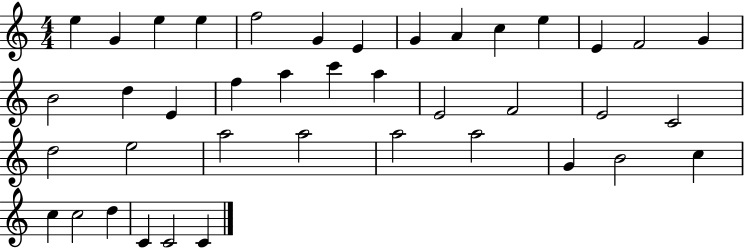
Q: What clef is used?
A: treble